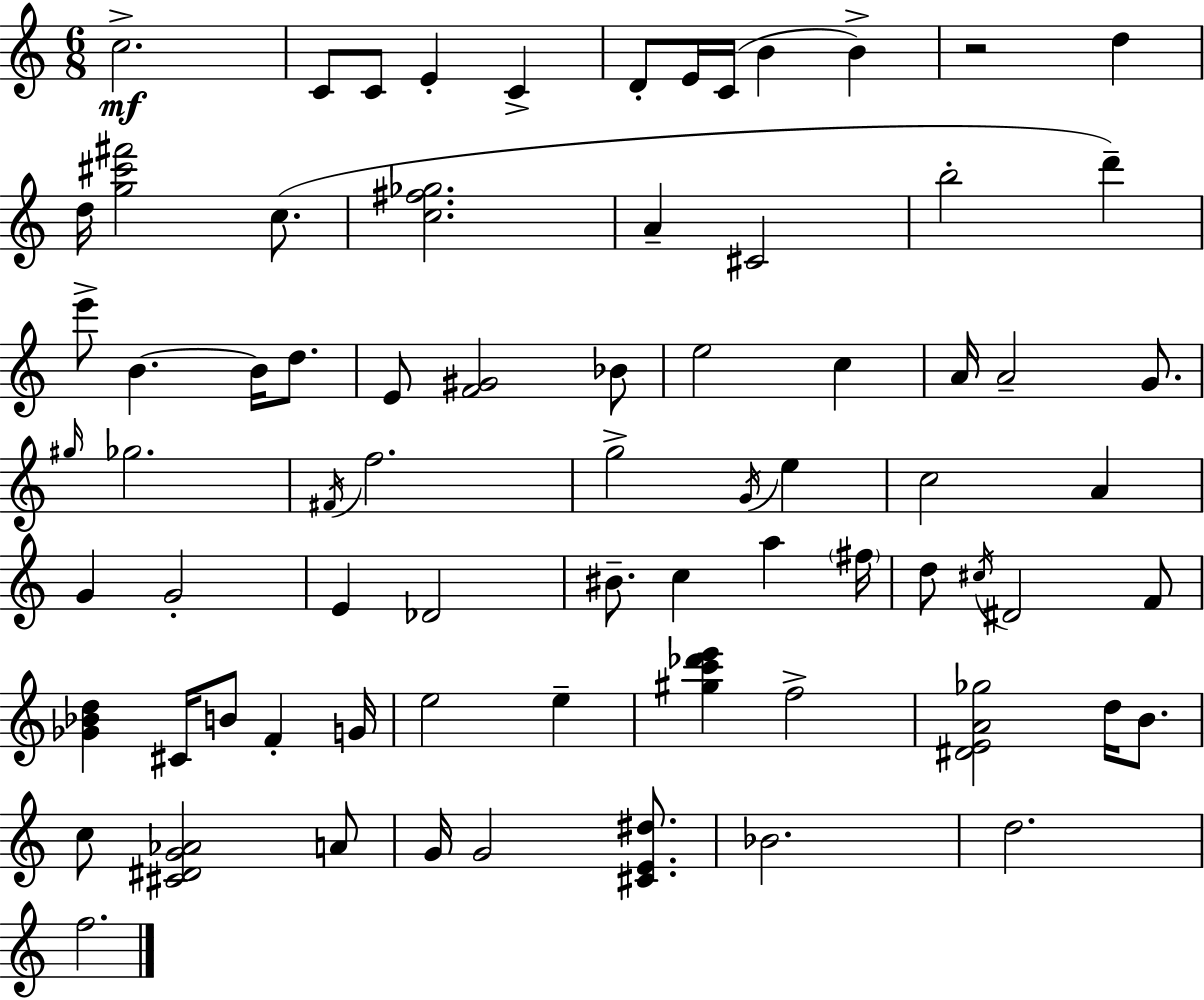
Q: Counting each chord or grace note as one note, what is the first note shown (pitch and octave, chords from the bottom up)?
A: C5